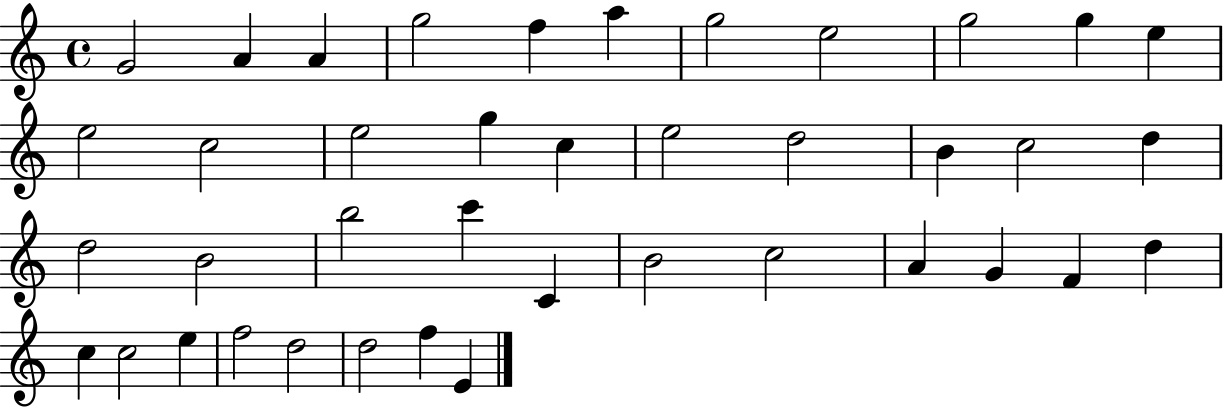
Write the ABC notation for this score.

X:1
T:
M:C
L:1/8
K:C
G4 A2 A2 | g4 f2 a2 | g4 e4 | g4 g2 e2 |
e4 c4 | e4 g2 c2 | e4 d4 | B2 c4 d2 |
d4 B4 | b4 c'2 C2 | B4 c4 | A2 G2 F2 d2 |
c2 c4 e2 | f4 d4 | d4 f2 E2 |]